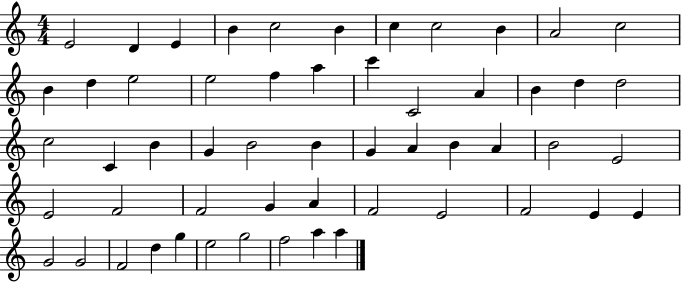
{
  \clef treble
  \numericTimeSignature
  \time 4/4
  \key c \major
  e'2 d'4 e'4 | b'4 c''2 b'4 | c''4 c''2 b'4 | a'2 c''2 | \break b'4 d''4 e''2 | e''2 f''4 a''4 | c'''4 c'2 a'4 | b'4 d''4 d''2 | \break c''2 c'4 b'4 | g'4 b'2 b'4 | g'4 a'4 b'4 a'4 | b'2 e'2 | \break e'2 f'2 | f'2 g'4 a'4 | f'2 e'2 | f'2 e'4 e'4 | \break g'2 g'2 | f'2 d''4 g''4 | e''2 g''2 | f''2 a''4 a''4 | \break \bar "|."
}